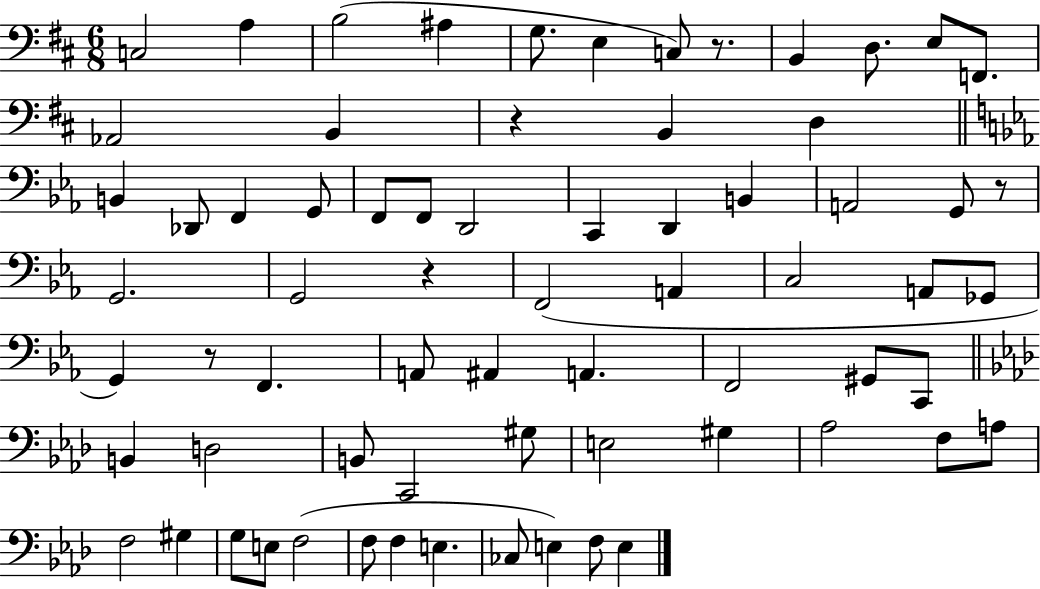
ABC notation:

X:1
T:
M:6/8
L:1/8
K:D clef=bass
=C,4 A,2 | (B,4 ^A,2 | G,3/2 E,2 =C,) z3/2 | B,,2 D,3/2 E, =F,,3/2 |
_A,,4 B,,2 | z2 B,,2 D,2 ||
K:Eb clef=bass
=B,,2 _D,, F,,2 G,, | F,, F,, D,,4 | C,,2 D,,2 =B,,2 | =A,,4 G,, z |
G,,6 | G,,4 z2 | (F,,4 =A,,2 | C,4 =A,, _G,, |
G,,2) z F,,3 | =A,, ^A,,2 =A,,3 | F,,4 ^G,, C,, ||
K:Fm clef=bass
=B,,2 =D,4 | =B,, C,,4 ^G, | =E,4 ^G,2 | A,4 F, =A, |
F,4 ^G,2 | G, =E, (F,4 | F, F,2 =E,3 | _C, =E,2) F, =E,2 |]